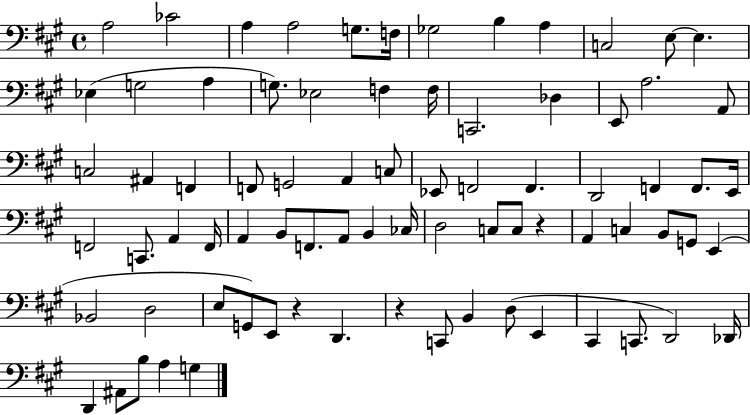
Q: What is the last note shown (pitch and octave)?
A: G3